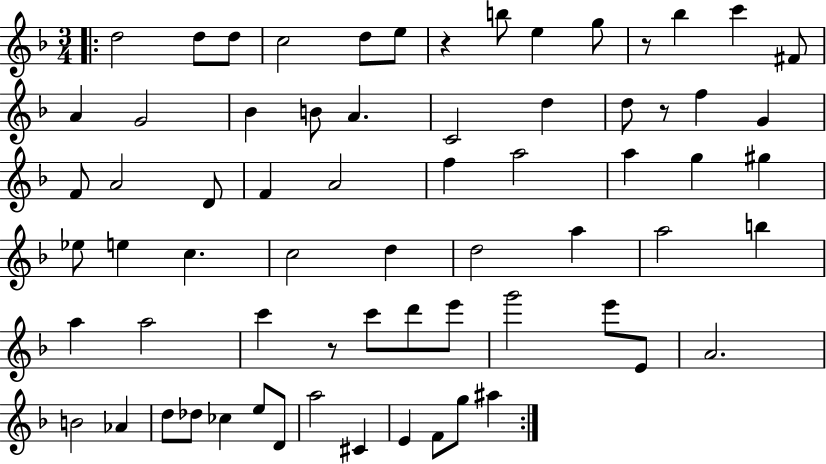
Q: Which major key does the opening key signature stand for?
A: F major